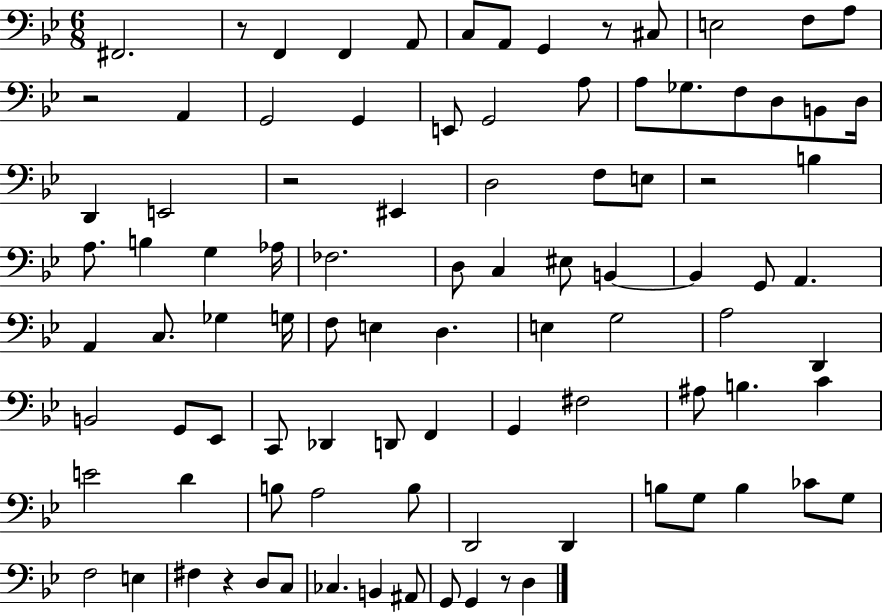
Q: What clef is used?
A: bass